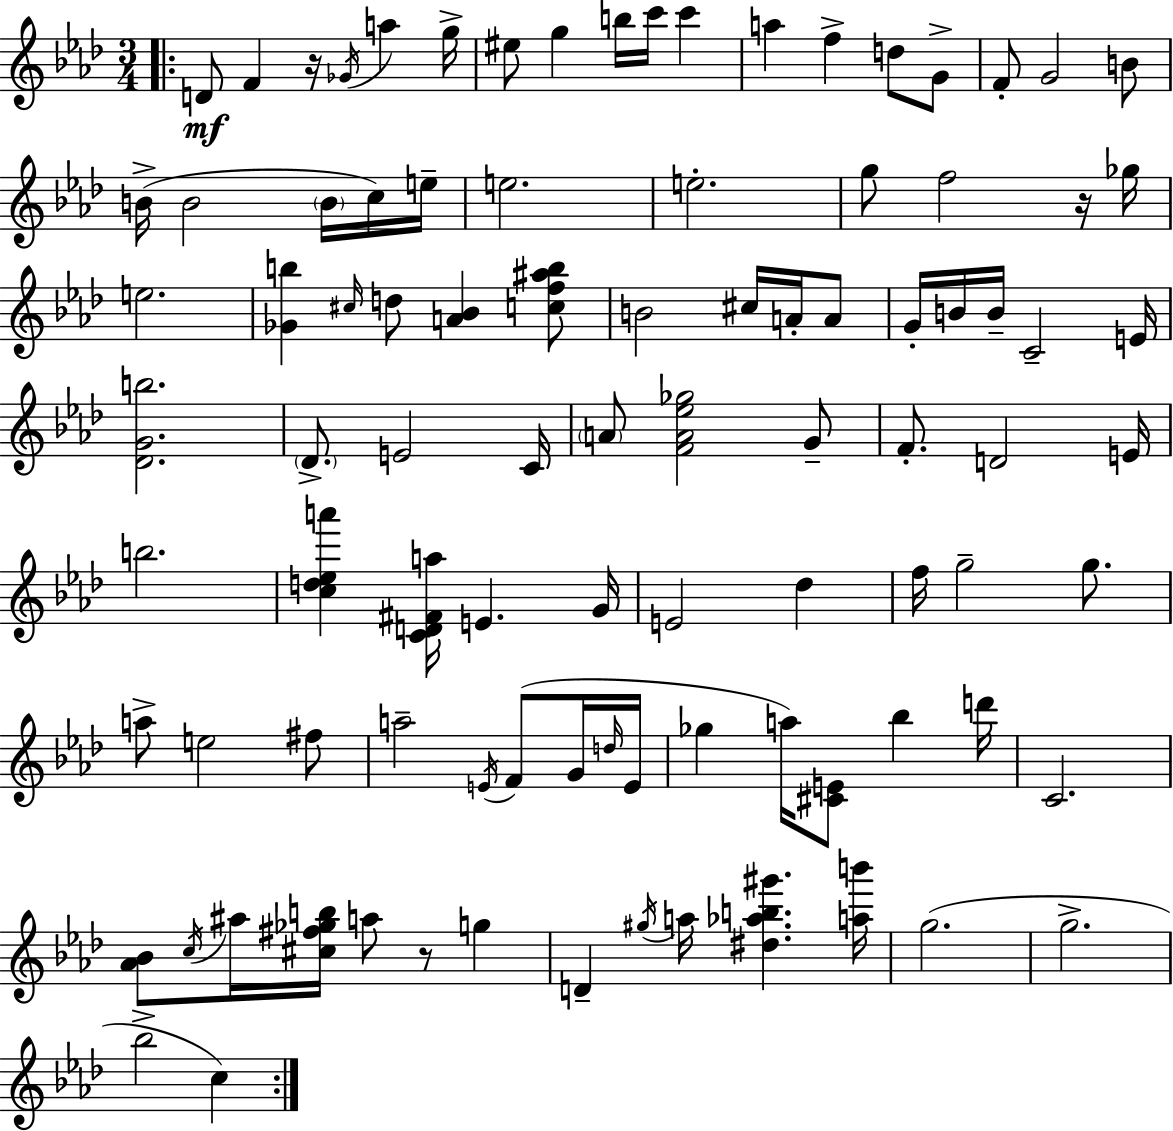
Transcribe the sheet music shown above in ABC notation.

X:1
T:
M:3/4
L:1/8
K:Fm
|: !mf!=D F2 z/2 {/_G/2} =a2 !accent!=g/2 | ^e g2 =b/2 c'/2 c'2 | =a2 !accent!f2 =d !accent!G | .F G4 =B |
(!accent!=B/2 =B4 =B/2 c/2) !tenuto!=e/2 | =e6 | .=e6 | g f4 z/2 _g/2 |
=e6 | [_G=b]2 {^c/2} =d [=A_B]2 [=cf^a=b] | =B4 ^c/2 .=A/2 =A | .G/2 =B/2 !tenuto!=B/2 !tenuto!C4 =E/2 |
[DG=b]6 | !accent!D3/2 =E4 C/2 | =A [F=Ae_g]4 !tenuto!=G | .F3/2 =D4 =E/2 |
=b6 | [c=de=a']2 [C=D^F=a]/2 =E3 G/2 | =E4 d2 | f/2 !tenuto!g4 g3/2 |
!accent!=a =e4 ^f | !tenuto!=a4 {/=E/2} (F G/2 {=d/2} =E/2 | _g2 =a/2) [^C=E] b2 =d'/2 | C6 |
[AB] {/c/2} ^a/2 [^c^f_g=b]/2 =a z =g2 | !tenuto!=D2 {/^g/2} =a/2 [^d_a=b^g']3 [=a=b']/2 | (g6 | !accent!g6 |
!accent!b4 c2) :|